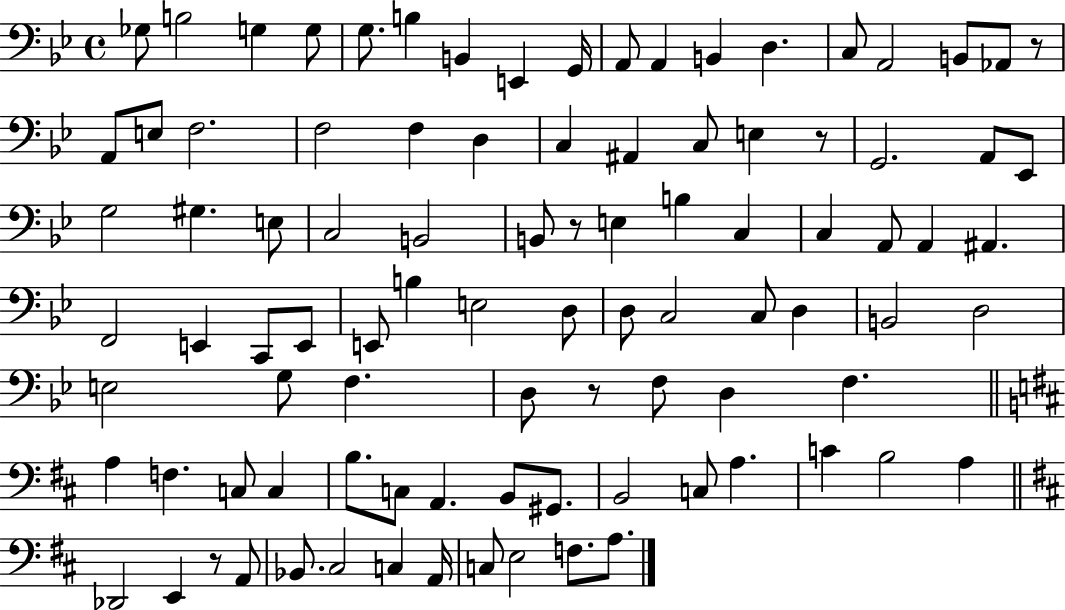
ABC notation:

X:1
T:
M:C
L:1/8
K:Bb clef=bass
_G, =B,4 =G,2 =G, | G,3/2 =B,2 =B,,2 =E,,2 G,,/2 | A,, A,,2 =B,,2 D,3 | C, A,,4 =B,, _A,, z |
A,, =E, F,6 | F,4 F,2 D,2 | C,2 ^A,,2 C, =E,2 z | G,,6 A,, E,, |
G,4 ^G,3 =E, | C,4 =B,,4 | =B,, z =E,2 =B,2 C,2 | C,2 A,, A,,2 ^A,,3 |
F,,4 =E,,2 C,, =E,, | =E,, =B,2 =E,4 D, | D, C,4 C, D,2 | =B,,4 D,4 |
=E,4 G, F,3 | D, z F, D,2 F,3 ||
K:Bm clef=bass
A,2 =F,3 =C, =C,2 | B,3/2 =C, A,,3 B,, ^G,,3/2 | B,,4 =C, A,3 | =C2 B,4 A,2 ||
K:D clef=bass
_D,,4 E,,2 z A,, | _B,,3/2 C,4 =C,2 A,,/2 | =C, E,4 =F,3/2 A,3/2 |]